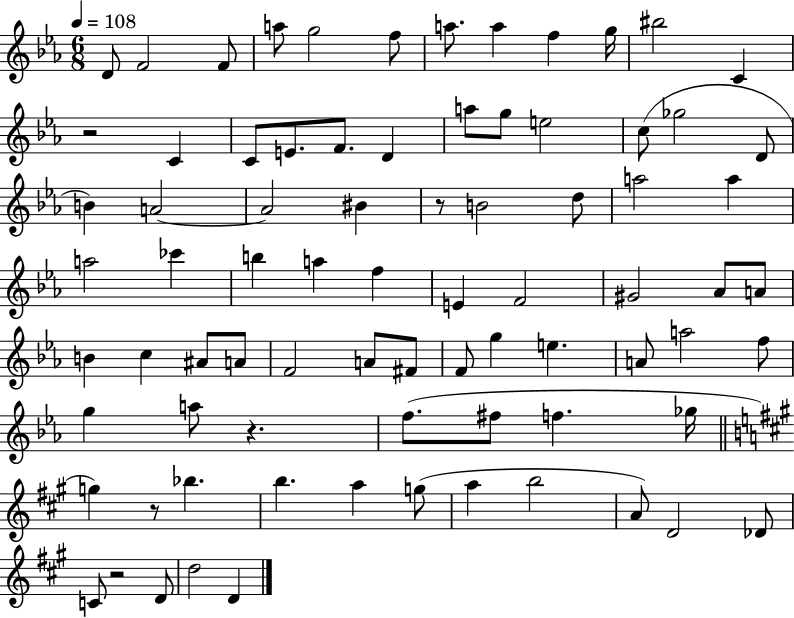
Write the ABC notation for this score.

X:1
T:
M:6/8
L:1/8
Q:1/4=108
K:Eb
D F4 F | =a g4 f | =a3/2 =a2 f2 g/2 | ^b4 C2 |
z4 C2 | C =E3/2 F3/2 D2 | =a g =e4 | (c _g4 D |
=B2) =A4- | =A4 ^B2 | z =B4 d | =a4 =a2 |
=a4 _c'2 | =b2 =a2 f2 | =E2 F4 | ^G4 A =A |
=B2 c2 ^A =A | F4 =A ^F | F g2 =e3 | =A =a4 f |
g2 =a z3 | (f3/2 ^f =f3 _g/2 ||
K:A
=g2) z _b3 | b3 a2 (=g | a2 b4 | A) D4 _D |
=C z4 D | d4 D2 |]